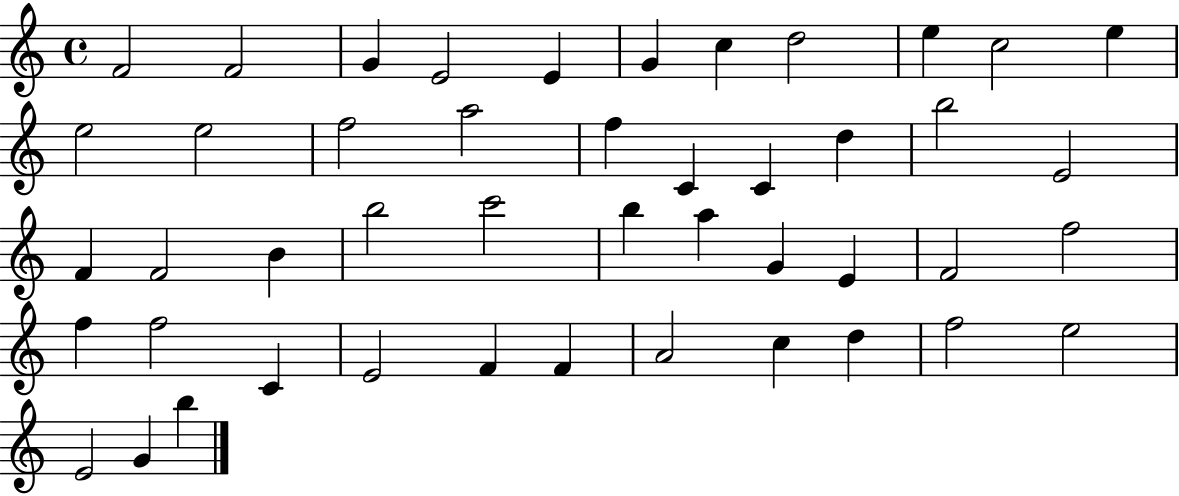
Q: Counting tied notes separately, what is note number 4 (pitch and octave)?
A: E4